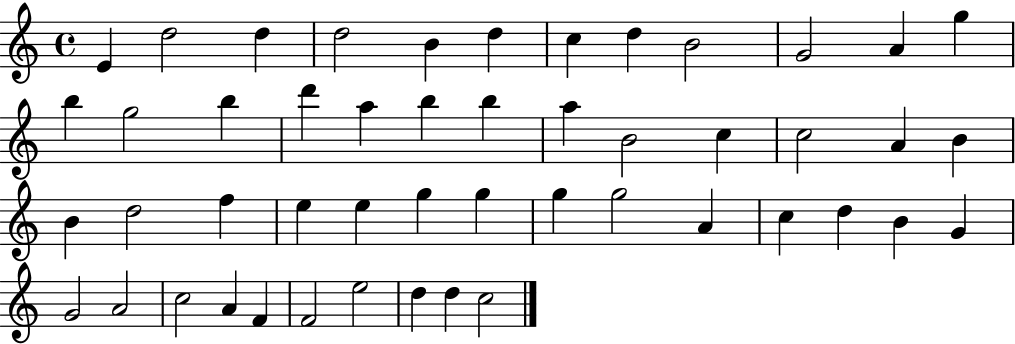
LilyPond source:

{
  \clef treble
  \time 4/4
  \defaultTimeSignature
  \key c \major
  e'4 d''2 d''4 | d''2 b'4 d''4 | c''4 d''4 b'2 | g'2 a'4 g''4 | \break b''4 g''2 b''4 | d'''4 a''4 b''4 b''4 | a''4 b'2 c''4 | c''2 a'4 b'4 | \break b'4 d''2 f''4 | e''4 e''4 g''4 g''4 | g''4 g''2 a'4 | c''4 d''4 b'4 g'4 | \break g'2 a'2 | c''2 a'4 f'4 | f'2 e''2 | d''4 d''4 c''2 | \break \bar "|."
}